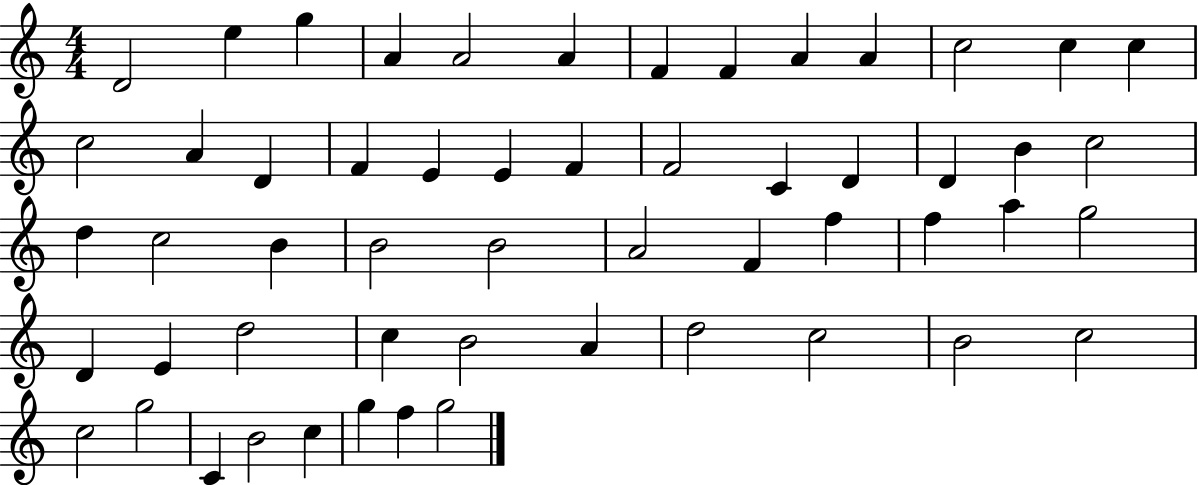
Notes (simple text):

D4/h E5/q G5/q A4/q A4/h A4/q F4/q F4/q A4/q A4/q C5/h C5/q C5/q C5/h A4/q D4/q F4/q E4/q E4/q F4/q F4/h C4/q D4/q D4/q B4/q C5/h D5/q C5/h B4/q B4/h B4/h A4/h F4/q F5/q F5/q A5/q G5/h D4/q E4/q D5/h C5/q B4/h A4/q D5/h C5/h B4/h C5/h C5/h G5/h C4/q B4/h C5/q G5/q F5/q G5/h